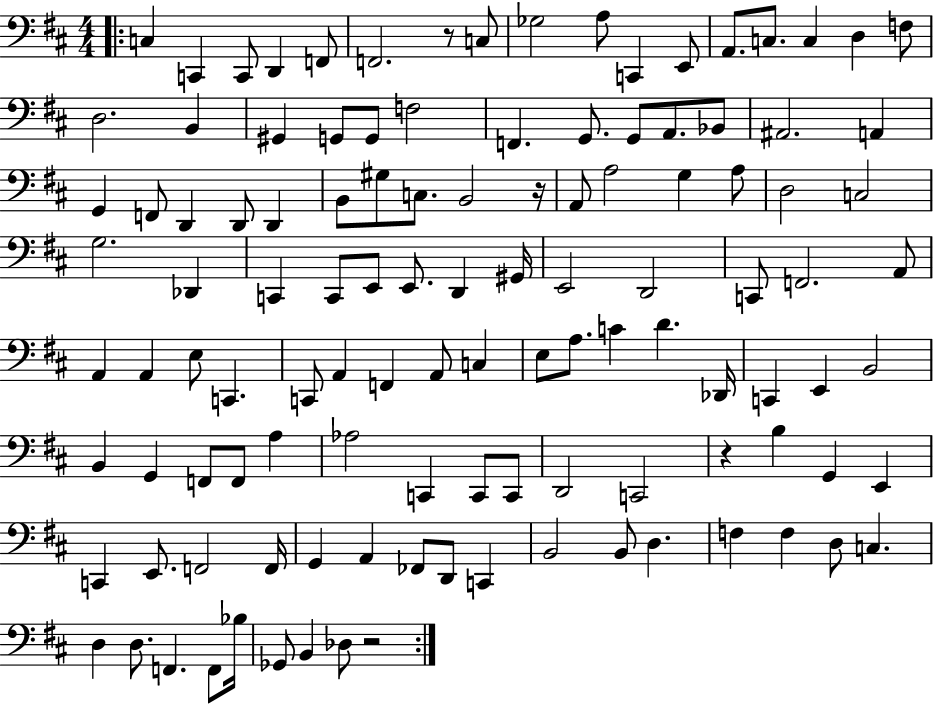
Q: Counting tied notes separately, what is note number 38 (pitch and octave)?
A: B2